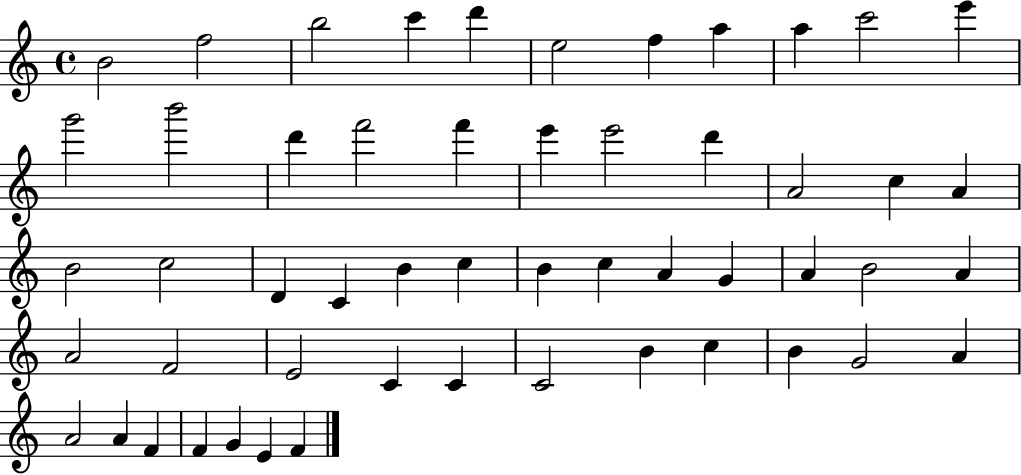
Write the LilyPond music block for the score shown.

{
  \clef treble
  \time 4/4
  \defaultTimeSignature
  \key c \major
  b'2 f''2 | b''2 c'''4 d'''4 | e''2 f''4 a''4 | a''4 c'''2 e'''4 | \break g'''2 b'''2 | d'''4 f'''2 f'''4 | e'''4 e'''2 d'''4 | a'2 c''4 a'4 | \break b'2 c''2 | d'4 c'4 b'4 c''4 | b'4 c''4 a'4 g'4 | a'4 b'2 a'4 | \break a'2 f'2 | e'2 c'4 c'4 | c'2 b'4 c''4 | b'4 g'2 a'4 | \break a'2 a'4 f'4 | f'4 g'4 e'4 f'4 | \bar "|."
}